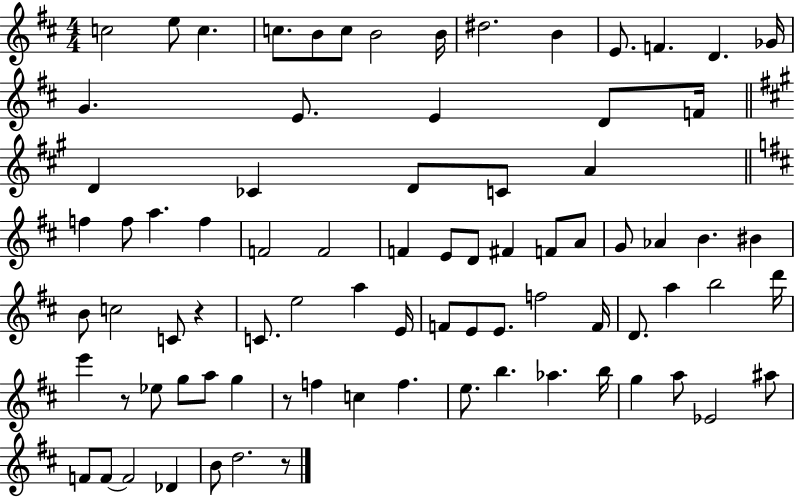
C5/h E5/e C5/q. C5/e. B4/e C5/e B4/h B4/s D#5/h. B4/q E4/e. F4/q. D4/q. Gb4/s G4/q. E4/e. E4/q D4/e F4/s D4/q Cb4/q D4/e C4/e A4/q F5/q F5/e A5/q. F5/q F4/h F4/h F4/q E4/e D4/e F#4/q F4/e A4/e G4/e Ab4/q B4/q. B#4/q B4/e C5/h C4/e R/q C4/e. E5/h A5/q E4/s F4/e E4/e E4/e. F5/h F4/s D4/e. A5/q B5/h D6/s E6/q R/e Eb5/e G5/e A5/e G5/q R/e F5/q C5/q F5/q. E5/e. B5/q. Ab5/q. B5/s G5/q A5/e Eb4/h A#5/e F4/e F4/e F4/h Db4/q B4/e D5/h. R/e